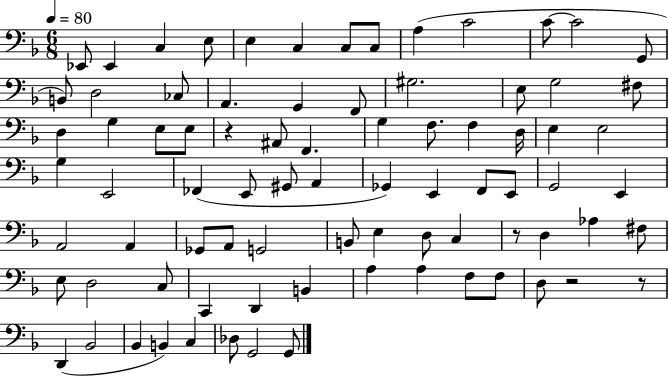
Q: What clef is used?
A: bass